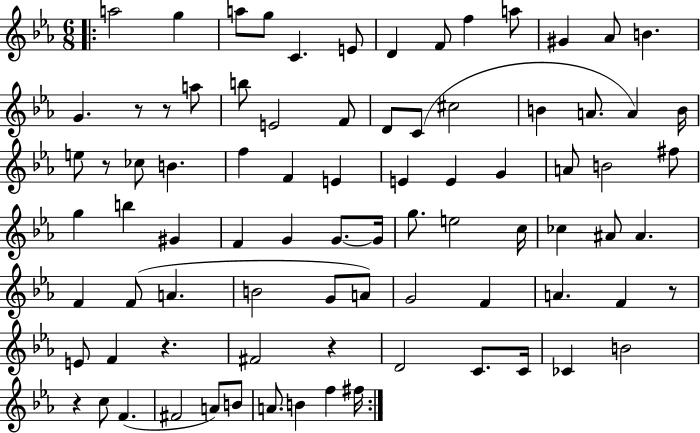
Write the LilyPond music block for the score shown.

{
  \clef treble
  \numericTimeSignature
  \time 6/8
  \key ees \major
  \repeat volta 2 { \bar ".|:" a''2 g''4 | a''8 g''8 c'4. e'8 | d'4 f'8 f''4 a''8 | gis'4 aes'8 b'4. | \break g'4. r8 r8 a''8 | b''8 e'2 f'8 | d'8 c'8( cis''2 | b'4 a'8. a'4) b'16 | \break e''8 r8 ces''8 b'4. | f''4 f'4 e'4 | e'4 e'4 g'4 | a'8 b'2 fis''8 | \break g''4 b''4 gis'4 | f'4 g'4 g'8.~ g'16 | g''8. e''2 c''16 | ces''4 ais'8 ais'4. | \break f'4 f'8( a'4. | b'2 g'8 a'8) | g'2 f'4 | a'4. f'4 r8 | \break e'8 f'4 r4. | fis'2 r4 | d'2 c'8. c'16 | ces'4 b'2 | \break r4 c''8 f'4.( | fis'2 a'8) b'8 | a'8. b'4 f''4 fis''16 | }
}